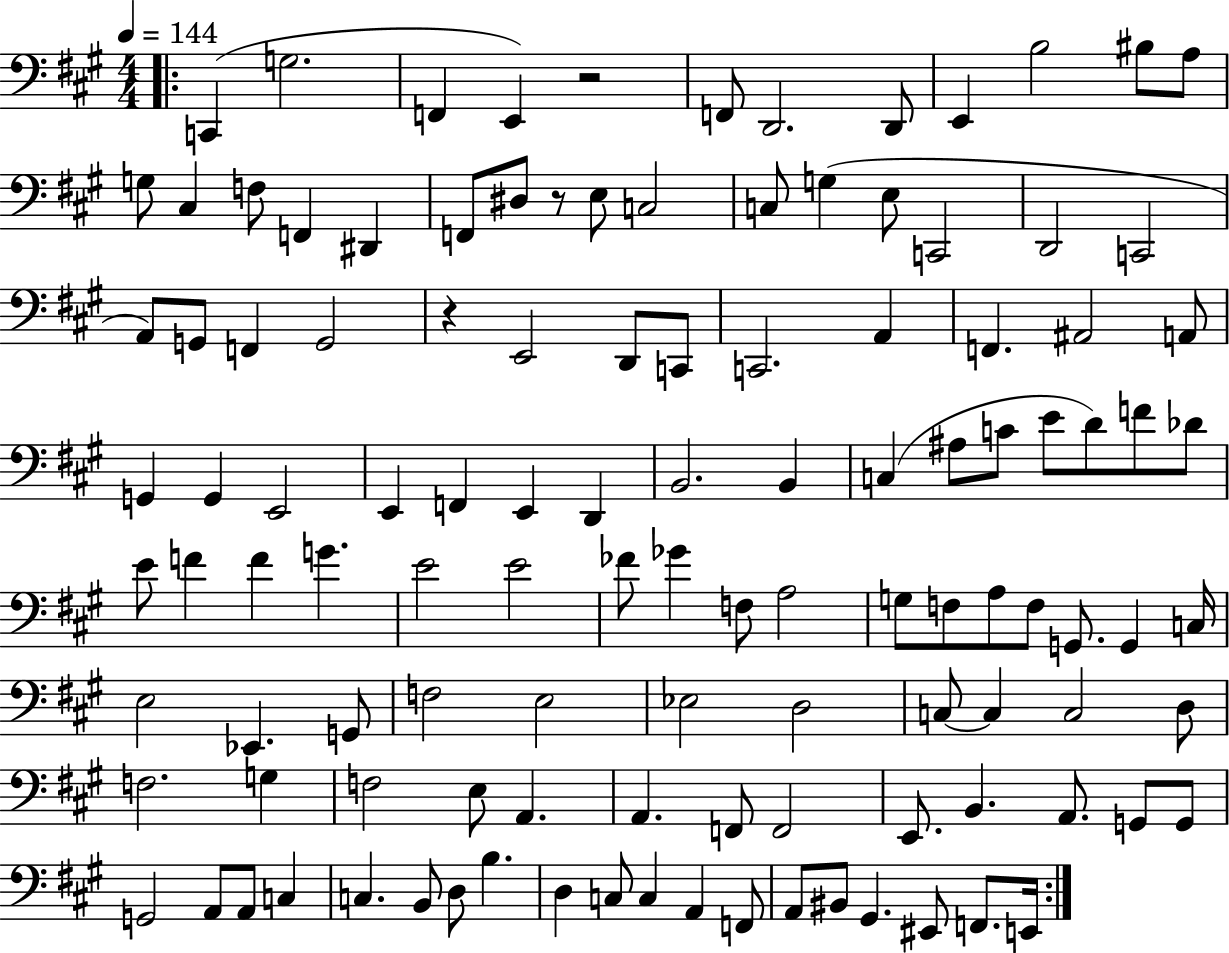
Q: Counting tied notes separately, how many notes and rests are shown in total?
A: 117